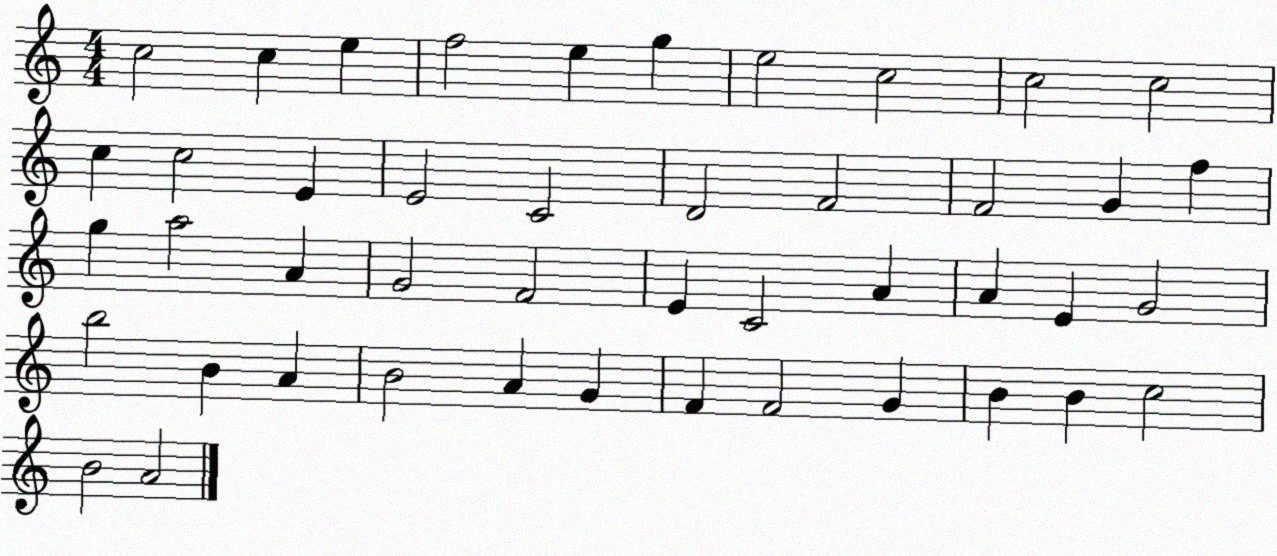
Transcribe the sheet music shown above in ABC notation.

X:1
T:
M:4/4
L:1/8
K:C
c4 c2 e2 | f4 e2 g2 | e4 c4 | c4 c4 |
c2 c4 E2 | E4 C4 | D4 F4 | F4 G2 f2 |
g2 a4 A2 | G4 F4 | E2 C4 A2 | A2 E2 G4 |
b4 B2 A2 | B4 A2 G2 | F2 F4 G2 | B2 B2 c4 |
B4 A4 |]